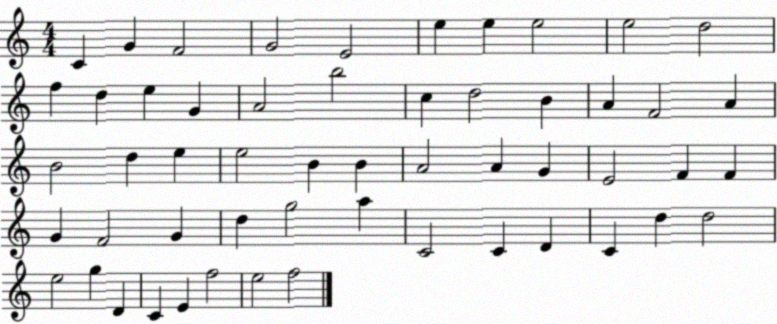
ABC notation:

X:1
T:
M:4/4
L:1/8
K:C
C2 G2 F4 | G4 E4 | e2 e2 e4 | e4 d4 |
f2 d2 e2 G2 | A4 b4 | c2 d4 B2 | A2 F4 A2 |
B4 d2 e2 | e4 B2 B2 | A4 A2 G2 | E4 F2 F2 |
G2 F4 G2 | d2 g4 a2 | C4 C2 D2 | C2 d2 d4 |
e4 g2 D2 | C2 E2 f4 | e4 f4 |]